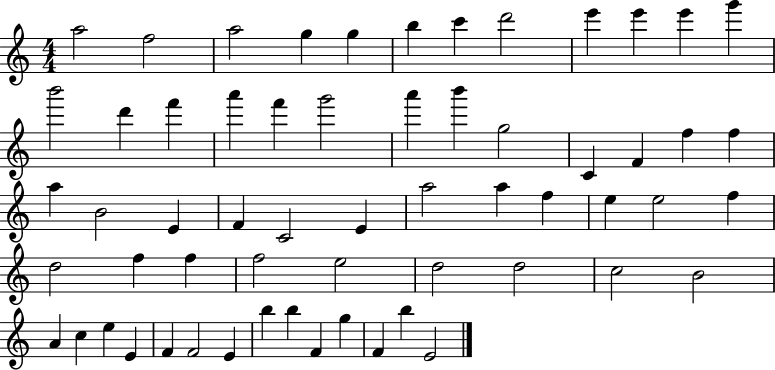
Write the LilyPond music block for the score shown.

{
  \clef treble
  \numericTimeSignature
  \time 4/4
  \key c \major
  a''2 f''2 | a''2 g''4 g''4 | b''4 c'''4 d'''2 | e'''4 e'''4 e'''4 g'''4 | \break b'''2 d'''4 f'''4 | a'''4 f'''4 g'''2 | a'''4 b'''4 g''2 | c'4 f'4 f''4 f''4 | \break a''4 b'2 e'4 | f'4 c'2 e'4 | a''2 a''4 f''4 | e''4 e''2 f''4 | \break d''2 f''4 f''4 | f''2 e''2 | d''2 d''2 | c''2 b'2 | \break a'4 c''4 e''4 e'4 | f'4 f'2 e'4 | b''4 b''4 f'4 g''4 | f'4 b''4 e'2 | \break \bar "|."
}